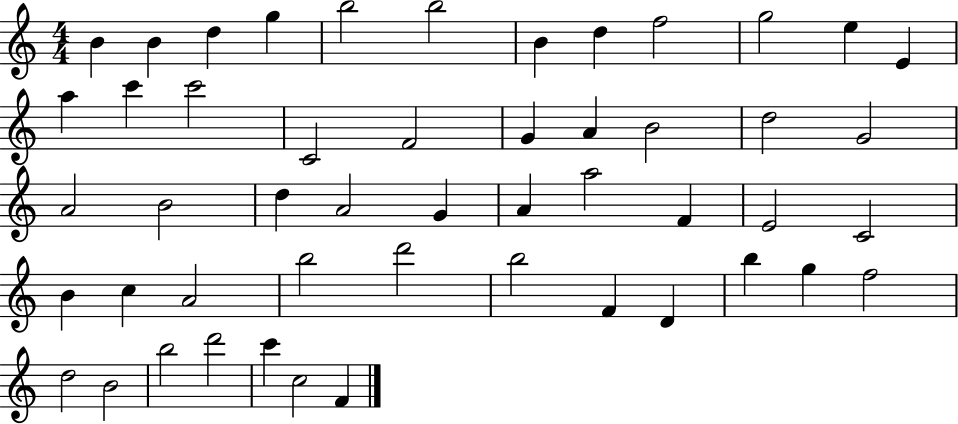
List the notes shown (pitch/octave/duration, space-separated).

B4/q B4/q D5/q G5/q B5/h B5/h B4/q D5/q F5/h G5/h E5/q E4/q A5/q C6/q C6/h C4/h F4/h G4/q A4/q B4/h D5/h G4/h A4/h B4/h D5/q A4/h G4/q A4/q A5/h F4/q E4/h C4/h B4/q C5/q A4/h B5/h D6/h B5/h F4/q D4/q B5/q G5/q F5/h D5/h B4/h B5/h D6/h C6/q C5/h F4/q